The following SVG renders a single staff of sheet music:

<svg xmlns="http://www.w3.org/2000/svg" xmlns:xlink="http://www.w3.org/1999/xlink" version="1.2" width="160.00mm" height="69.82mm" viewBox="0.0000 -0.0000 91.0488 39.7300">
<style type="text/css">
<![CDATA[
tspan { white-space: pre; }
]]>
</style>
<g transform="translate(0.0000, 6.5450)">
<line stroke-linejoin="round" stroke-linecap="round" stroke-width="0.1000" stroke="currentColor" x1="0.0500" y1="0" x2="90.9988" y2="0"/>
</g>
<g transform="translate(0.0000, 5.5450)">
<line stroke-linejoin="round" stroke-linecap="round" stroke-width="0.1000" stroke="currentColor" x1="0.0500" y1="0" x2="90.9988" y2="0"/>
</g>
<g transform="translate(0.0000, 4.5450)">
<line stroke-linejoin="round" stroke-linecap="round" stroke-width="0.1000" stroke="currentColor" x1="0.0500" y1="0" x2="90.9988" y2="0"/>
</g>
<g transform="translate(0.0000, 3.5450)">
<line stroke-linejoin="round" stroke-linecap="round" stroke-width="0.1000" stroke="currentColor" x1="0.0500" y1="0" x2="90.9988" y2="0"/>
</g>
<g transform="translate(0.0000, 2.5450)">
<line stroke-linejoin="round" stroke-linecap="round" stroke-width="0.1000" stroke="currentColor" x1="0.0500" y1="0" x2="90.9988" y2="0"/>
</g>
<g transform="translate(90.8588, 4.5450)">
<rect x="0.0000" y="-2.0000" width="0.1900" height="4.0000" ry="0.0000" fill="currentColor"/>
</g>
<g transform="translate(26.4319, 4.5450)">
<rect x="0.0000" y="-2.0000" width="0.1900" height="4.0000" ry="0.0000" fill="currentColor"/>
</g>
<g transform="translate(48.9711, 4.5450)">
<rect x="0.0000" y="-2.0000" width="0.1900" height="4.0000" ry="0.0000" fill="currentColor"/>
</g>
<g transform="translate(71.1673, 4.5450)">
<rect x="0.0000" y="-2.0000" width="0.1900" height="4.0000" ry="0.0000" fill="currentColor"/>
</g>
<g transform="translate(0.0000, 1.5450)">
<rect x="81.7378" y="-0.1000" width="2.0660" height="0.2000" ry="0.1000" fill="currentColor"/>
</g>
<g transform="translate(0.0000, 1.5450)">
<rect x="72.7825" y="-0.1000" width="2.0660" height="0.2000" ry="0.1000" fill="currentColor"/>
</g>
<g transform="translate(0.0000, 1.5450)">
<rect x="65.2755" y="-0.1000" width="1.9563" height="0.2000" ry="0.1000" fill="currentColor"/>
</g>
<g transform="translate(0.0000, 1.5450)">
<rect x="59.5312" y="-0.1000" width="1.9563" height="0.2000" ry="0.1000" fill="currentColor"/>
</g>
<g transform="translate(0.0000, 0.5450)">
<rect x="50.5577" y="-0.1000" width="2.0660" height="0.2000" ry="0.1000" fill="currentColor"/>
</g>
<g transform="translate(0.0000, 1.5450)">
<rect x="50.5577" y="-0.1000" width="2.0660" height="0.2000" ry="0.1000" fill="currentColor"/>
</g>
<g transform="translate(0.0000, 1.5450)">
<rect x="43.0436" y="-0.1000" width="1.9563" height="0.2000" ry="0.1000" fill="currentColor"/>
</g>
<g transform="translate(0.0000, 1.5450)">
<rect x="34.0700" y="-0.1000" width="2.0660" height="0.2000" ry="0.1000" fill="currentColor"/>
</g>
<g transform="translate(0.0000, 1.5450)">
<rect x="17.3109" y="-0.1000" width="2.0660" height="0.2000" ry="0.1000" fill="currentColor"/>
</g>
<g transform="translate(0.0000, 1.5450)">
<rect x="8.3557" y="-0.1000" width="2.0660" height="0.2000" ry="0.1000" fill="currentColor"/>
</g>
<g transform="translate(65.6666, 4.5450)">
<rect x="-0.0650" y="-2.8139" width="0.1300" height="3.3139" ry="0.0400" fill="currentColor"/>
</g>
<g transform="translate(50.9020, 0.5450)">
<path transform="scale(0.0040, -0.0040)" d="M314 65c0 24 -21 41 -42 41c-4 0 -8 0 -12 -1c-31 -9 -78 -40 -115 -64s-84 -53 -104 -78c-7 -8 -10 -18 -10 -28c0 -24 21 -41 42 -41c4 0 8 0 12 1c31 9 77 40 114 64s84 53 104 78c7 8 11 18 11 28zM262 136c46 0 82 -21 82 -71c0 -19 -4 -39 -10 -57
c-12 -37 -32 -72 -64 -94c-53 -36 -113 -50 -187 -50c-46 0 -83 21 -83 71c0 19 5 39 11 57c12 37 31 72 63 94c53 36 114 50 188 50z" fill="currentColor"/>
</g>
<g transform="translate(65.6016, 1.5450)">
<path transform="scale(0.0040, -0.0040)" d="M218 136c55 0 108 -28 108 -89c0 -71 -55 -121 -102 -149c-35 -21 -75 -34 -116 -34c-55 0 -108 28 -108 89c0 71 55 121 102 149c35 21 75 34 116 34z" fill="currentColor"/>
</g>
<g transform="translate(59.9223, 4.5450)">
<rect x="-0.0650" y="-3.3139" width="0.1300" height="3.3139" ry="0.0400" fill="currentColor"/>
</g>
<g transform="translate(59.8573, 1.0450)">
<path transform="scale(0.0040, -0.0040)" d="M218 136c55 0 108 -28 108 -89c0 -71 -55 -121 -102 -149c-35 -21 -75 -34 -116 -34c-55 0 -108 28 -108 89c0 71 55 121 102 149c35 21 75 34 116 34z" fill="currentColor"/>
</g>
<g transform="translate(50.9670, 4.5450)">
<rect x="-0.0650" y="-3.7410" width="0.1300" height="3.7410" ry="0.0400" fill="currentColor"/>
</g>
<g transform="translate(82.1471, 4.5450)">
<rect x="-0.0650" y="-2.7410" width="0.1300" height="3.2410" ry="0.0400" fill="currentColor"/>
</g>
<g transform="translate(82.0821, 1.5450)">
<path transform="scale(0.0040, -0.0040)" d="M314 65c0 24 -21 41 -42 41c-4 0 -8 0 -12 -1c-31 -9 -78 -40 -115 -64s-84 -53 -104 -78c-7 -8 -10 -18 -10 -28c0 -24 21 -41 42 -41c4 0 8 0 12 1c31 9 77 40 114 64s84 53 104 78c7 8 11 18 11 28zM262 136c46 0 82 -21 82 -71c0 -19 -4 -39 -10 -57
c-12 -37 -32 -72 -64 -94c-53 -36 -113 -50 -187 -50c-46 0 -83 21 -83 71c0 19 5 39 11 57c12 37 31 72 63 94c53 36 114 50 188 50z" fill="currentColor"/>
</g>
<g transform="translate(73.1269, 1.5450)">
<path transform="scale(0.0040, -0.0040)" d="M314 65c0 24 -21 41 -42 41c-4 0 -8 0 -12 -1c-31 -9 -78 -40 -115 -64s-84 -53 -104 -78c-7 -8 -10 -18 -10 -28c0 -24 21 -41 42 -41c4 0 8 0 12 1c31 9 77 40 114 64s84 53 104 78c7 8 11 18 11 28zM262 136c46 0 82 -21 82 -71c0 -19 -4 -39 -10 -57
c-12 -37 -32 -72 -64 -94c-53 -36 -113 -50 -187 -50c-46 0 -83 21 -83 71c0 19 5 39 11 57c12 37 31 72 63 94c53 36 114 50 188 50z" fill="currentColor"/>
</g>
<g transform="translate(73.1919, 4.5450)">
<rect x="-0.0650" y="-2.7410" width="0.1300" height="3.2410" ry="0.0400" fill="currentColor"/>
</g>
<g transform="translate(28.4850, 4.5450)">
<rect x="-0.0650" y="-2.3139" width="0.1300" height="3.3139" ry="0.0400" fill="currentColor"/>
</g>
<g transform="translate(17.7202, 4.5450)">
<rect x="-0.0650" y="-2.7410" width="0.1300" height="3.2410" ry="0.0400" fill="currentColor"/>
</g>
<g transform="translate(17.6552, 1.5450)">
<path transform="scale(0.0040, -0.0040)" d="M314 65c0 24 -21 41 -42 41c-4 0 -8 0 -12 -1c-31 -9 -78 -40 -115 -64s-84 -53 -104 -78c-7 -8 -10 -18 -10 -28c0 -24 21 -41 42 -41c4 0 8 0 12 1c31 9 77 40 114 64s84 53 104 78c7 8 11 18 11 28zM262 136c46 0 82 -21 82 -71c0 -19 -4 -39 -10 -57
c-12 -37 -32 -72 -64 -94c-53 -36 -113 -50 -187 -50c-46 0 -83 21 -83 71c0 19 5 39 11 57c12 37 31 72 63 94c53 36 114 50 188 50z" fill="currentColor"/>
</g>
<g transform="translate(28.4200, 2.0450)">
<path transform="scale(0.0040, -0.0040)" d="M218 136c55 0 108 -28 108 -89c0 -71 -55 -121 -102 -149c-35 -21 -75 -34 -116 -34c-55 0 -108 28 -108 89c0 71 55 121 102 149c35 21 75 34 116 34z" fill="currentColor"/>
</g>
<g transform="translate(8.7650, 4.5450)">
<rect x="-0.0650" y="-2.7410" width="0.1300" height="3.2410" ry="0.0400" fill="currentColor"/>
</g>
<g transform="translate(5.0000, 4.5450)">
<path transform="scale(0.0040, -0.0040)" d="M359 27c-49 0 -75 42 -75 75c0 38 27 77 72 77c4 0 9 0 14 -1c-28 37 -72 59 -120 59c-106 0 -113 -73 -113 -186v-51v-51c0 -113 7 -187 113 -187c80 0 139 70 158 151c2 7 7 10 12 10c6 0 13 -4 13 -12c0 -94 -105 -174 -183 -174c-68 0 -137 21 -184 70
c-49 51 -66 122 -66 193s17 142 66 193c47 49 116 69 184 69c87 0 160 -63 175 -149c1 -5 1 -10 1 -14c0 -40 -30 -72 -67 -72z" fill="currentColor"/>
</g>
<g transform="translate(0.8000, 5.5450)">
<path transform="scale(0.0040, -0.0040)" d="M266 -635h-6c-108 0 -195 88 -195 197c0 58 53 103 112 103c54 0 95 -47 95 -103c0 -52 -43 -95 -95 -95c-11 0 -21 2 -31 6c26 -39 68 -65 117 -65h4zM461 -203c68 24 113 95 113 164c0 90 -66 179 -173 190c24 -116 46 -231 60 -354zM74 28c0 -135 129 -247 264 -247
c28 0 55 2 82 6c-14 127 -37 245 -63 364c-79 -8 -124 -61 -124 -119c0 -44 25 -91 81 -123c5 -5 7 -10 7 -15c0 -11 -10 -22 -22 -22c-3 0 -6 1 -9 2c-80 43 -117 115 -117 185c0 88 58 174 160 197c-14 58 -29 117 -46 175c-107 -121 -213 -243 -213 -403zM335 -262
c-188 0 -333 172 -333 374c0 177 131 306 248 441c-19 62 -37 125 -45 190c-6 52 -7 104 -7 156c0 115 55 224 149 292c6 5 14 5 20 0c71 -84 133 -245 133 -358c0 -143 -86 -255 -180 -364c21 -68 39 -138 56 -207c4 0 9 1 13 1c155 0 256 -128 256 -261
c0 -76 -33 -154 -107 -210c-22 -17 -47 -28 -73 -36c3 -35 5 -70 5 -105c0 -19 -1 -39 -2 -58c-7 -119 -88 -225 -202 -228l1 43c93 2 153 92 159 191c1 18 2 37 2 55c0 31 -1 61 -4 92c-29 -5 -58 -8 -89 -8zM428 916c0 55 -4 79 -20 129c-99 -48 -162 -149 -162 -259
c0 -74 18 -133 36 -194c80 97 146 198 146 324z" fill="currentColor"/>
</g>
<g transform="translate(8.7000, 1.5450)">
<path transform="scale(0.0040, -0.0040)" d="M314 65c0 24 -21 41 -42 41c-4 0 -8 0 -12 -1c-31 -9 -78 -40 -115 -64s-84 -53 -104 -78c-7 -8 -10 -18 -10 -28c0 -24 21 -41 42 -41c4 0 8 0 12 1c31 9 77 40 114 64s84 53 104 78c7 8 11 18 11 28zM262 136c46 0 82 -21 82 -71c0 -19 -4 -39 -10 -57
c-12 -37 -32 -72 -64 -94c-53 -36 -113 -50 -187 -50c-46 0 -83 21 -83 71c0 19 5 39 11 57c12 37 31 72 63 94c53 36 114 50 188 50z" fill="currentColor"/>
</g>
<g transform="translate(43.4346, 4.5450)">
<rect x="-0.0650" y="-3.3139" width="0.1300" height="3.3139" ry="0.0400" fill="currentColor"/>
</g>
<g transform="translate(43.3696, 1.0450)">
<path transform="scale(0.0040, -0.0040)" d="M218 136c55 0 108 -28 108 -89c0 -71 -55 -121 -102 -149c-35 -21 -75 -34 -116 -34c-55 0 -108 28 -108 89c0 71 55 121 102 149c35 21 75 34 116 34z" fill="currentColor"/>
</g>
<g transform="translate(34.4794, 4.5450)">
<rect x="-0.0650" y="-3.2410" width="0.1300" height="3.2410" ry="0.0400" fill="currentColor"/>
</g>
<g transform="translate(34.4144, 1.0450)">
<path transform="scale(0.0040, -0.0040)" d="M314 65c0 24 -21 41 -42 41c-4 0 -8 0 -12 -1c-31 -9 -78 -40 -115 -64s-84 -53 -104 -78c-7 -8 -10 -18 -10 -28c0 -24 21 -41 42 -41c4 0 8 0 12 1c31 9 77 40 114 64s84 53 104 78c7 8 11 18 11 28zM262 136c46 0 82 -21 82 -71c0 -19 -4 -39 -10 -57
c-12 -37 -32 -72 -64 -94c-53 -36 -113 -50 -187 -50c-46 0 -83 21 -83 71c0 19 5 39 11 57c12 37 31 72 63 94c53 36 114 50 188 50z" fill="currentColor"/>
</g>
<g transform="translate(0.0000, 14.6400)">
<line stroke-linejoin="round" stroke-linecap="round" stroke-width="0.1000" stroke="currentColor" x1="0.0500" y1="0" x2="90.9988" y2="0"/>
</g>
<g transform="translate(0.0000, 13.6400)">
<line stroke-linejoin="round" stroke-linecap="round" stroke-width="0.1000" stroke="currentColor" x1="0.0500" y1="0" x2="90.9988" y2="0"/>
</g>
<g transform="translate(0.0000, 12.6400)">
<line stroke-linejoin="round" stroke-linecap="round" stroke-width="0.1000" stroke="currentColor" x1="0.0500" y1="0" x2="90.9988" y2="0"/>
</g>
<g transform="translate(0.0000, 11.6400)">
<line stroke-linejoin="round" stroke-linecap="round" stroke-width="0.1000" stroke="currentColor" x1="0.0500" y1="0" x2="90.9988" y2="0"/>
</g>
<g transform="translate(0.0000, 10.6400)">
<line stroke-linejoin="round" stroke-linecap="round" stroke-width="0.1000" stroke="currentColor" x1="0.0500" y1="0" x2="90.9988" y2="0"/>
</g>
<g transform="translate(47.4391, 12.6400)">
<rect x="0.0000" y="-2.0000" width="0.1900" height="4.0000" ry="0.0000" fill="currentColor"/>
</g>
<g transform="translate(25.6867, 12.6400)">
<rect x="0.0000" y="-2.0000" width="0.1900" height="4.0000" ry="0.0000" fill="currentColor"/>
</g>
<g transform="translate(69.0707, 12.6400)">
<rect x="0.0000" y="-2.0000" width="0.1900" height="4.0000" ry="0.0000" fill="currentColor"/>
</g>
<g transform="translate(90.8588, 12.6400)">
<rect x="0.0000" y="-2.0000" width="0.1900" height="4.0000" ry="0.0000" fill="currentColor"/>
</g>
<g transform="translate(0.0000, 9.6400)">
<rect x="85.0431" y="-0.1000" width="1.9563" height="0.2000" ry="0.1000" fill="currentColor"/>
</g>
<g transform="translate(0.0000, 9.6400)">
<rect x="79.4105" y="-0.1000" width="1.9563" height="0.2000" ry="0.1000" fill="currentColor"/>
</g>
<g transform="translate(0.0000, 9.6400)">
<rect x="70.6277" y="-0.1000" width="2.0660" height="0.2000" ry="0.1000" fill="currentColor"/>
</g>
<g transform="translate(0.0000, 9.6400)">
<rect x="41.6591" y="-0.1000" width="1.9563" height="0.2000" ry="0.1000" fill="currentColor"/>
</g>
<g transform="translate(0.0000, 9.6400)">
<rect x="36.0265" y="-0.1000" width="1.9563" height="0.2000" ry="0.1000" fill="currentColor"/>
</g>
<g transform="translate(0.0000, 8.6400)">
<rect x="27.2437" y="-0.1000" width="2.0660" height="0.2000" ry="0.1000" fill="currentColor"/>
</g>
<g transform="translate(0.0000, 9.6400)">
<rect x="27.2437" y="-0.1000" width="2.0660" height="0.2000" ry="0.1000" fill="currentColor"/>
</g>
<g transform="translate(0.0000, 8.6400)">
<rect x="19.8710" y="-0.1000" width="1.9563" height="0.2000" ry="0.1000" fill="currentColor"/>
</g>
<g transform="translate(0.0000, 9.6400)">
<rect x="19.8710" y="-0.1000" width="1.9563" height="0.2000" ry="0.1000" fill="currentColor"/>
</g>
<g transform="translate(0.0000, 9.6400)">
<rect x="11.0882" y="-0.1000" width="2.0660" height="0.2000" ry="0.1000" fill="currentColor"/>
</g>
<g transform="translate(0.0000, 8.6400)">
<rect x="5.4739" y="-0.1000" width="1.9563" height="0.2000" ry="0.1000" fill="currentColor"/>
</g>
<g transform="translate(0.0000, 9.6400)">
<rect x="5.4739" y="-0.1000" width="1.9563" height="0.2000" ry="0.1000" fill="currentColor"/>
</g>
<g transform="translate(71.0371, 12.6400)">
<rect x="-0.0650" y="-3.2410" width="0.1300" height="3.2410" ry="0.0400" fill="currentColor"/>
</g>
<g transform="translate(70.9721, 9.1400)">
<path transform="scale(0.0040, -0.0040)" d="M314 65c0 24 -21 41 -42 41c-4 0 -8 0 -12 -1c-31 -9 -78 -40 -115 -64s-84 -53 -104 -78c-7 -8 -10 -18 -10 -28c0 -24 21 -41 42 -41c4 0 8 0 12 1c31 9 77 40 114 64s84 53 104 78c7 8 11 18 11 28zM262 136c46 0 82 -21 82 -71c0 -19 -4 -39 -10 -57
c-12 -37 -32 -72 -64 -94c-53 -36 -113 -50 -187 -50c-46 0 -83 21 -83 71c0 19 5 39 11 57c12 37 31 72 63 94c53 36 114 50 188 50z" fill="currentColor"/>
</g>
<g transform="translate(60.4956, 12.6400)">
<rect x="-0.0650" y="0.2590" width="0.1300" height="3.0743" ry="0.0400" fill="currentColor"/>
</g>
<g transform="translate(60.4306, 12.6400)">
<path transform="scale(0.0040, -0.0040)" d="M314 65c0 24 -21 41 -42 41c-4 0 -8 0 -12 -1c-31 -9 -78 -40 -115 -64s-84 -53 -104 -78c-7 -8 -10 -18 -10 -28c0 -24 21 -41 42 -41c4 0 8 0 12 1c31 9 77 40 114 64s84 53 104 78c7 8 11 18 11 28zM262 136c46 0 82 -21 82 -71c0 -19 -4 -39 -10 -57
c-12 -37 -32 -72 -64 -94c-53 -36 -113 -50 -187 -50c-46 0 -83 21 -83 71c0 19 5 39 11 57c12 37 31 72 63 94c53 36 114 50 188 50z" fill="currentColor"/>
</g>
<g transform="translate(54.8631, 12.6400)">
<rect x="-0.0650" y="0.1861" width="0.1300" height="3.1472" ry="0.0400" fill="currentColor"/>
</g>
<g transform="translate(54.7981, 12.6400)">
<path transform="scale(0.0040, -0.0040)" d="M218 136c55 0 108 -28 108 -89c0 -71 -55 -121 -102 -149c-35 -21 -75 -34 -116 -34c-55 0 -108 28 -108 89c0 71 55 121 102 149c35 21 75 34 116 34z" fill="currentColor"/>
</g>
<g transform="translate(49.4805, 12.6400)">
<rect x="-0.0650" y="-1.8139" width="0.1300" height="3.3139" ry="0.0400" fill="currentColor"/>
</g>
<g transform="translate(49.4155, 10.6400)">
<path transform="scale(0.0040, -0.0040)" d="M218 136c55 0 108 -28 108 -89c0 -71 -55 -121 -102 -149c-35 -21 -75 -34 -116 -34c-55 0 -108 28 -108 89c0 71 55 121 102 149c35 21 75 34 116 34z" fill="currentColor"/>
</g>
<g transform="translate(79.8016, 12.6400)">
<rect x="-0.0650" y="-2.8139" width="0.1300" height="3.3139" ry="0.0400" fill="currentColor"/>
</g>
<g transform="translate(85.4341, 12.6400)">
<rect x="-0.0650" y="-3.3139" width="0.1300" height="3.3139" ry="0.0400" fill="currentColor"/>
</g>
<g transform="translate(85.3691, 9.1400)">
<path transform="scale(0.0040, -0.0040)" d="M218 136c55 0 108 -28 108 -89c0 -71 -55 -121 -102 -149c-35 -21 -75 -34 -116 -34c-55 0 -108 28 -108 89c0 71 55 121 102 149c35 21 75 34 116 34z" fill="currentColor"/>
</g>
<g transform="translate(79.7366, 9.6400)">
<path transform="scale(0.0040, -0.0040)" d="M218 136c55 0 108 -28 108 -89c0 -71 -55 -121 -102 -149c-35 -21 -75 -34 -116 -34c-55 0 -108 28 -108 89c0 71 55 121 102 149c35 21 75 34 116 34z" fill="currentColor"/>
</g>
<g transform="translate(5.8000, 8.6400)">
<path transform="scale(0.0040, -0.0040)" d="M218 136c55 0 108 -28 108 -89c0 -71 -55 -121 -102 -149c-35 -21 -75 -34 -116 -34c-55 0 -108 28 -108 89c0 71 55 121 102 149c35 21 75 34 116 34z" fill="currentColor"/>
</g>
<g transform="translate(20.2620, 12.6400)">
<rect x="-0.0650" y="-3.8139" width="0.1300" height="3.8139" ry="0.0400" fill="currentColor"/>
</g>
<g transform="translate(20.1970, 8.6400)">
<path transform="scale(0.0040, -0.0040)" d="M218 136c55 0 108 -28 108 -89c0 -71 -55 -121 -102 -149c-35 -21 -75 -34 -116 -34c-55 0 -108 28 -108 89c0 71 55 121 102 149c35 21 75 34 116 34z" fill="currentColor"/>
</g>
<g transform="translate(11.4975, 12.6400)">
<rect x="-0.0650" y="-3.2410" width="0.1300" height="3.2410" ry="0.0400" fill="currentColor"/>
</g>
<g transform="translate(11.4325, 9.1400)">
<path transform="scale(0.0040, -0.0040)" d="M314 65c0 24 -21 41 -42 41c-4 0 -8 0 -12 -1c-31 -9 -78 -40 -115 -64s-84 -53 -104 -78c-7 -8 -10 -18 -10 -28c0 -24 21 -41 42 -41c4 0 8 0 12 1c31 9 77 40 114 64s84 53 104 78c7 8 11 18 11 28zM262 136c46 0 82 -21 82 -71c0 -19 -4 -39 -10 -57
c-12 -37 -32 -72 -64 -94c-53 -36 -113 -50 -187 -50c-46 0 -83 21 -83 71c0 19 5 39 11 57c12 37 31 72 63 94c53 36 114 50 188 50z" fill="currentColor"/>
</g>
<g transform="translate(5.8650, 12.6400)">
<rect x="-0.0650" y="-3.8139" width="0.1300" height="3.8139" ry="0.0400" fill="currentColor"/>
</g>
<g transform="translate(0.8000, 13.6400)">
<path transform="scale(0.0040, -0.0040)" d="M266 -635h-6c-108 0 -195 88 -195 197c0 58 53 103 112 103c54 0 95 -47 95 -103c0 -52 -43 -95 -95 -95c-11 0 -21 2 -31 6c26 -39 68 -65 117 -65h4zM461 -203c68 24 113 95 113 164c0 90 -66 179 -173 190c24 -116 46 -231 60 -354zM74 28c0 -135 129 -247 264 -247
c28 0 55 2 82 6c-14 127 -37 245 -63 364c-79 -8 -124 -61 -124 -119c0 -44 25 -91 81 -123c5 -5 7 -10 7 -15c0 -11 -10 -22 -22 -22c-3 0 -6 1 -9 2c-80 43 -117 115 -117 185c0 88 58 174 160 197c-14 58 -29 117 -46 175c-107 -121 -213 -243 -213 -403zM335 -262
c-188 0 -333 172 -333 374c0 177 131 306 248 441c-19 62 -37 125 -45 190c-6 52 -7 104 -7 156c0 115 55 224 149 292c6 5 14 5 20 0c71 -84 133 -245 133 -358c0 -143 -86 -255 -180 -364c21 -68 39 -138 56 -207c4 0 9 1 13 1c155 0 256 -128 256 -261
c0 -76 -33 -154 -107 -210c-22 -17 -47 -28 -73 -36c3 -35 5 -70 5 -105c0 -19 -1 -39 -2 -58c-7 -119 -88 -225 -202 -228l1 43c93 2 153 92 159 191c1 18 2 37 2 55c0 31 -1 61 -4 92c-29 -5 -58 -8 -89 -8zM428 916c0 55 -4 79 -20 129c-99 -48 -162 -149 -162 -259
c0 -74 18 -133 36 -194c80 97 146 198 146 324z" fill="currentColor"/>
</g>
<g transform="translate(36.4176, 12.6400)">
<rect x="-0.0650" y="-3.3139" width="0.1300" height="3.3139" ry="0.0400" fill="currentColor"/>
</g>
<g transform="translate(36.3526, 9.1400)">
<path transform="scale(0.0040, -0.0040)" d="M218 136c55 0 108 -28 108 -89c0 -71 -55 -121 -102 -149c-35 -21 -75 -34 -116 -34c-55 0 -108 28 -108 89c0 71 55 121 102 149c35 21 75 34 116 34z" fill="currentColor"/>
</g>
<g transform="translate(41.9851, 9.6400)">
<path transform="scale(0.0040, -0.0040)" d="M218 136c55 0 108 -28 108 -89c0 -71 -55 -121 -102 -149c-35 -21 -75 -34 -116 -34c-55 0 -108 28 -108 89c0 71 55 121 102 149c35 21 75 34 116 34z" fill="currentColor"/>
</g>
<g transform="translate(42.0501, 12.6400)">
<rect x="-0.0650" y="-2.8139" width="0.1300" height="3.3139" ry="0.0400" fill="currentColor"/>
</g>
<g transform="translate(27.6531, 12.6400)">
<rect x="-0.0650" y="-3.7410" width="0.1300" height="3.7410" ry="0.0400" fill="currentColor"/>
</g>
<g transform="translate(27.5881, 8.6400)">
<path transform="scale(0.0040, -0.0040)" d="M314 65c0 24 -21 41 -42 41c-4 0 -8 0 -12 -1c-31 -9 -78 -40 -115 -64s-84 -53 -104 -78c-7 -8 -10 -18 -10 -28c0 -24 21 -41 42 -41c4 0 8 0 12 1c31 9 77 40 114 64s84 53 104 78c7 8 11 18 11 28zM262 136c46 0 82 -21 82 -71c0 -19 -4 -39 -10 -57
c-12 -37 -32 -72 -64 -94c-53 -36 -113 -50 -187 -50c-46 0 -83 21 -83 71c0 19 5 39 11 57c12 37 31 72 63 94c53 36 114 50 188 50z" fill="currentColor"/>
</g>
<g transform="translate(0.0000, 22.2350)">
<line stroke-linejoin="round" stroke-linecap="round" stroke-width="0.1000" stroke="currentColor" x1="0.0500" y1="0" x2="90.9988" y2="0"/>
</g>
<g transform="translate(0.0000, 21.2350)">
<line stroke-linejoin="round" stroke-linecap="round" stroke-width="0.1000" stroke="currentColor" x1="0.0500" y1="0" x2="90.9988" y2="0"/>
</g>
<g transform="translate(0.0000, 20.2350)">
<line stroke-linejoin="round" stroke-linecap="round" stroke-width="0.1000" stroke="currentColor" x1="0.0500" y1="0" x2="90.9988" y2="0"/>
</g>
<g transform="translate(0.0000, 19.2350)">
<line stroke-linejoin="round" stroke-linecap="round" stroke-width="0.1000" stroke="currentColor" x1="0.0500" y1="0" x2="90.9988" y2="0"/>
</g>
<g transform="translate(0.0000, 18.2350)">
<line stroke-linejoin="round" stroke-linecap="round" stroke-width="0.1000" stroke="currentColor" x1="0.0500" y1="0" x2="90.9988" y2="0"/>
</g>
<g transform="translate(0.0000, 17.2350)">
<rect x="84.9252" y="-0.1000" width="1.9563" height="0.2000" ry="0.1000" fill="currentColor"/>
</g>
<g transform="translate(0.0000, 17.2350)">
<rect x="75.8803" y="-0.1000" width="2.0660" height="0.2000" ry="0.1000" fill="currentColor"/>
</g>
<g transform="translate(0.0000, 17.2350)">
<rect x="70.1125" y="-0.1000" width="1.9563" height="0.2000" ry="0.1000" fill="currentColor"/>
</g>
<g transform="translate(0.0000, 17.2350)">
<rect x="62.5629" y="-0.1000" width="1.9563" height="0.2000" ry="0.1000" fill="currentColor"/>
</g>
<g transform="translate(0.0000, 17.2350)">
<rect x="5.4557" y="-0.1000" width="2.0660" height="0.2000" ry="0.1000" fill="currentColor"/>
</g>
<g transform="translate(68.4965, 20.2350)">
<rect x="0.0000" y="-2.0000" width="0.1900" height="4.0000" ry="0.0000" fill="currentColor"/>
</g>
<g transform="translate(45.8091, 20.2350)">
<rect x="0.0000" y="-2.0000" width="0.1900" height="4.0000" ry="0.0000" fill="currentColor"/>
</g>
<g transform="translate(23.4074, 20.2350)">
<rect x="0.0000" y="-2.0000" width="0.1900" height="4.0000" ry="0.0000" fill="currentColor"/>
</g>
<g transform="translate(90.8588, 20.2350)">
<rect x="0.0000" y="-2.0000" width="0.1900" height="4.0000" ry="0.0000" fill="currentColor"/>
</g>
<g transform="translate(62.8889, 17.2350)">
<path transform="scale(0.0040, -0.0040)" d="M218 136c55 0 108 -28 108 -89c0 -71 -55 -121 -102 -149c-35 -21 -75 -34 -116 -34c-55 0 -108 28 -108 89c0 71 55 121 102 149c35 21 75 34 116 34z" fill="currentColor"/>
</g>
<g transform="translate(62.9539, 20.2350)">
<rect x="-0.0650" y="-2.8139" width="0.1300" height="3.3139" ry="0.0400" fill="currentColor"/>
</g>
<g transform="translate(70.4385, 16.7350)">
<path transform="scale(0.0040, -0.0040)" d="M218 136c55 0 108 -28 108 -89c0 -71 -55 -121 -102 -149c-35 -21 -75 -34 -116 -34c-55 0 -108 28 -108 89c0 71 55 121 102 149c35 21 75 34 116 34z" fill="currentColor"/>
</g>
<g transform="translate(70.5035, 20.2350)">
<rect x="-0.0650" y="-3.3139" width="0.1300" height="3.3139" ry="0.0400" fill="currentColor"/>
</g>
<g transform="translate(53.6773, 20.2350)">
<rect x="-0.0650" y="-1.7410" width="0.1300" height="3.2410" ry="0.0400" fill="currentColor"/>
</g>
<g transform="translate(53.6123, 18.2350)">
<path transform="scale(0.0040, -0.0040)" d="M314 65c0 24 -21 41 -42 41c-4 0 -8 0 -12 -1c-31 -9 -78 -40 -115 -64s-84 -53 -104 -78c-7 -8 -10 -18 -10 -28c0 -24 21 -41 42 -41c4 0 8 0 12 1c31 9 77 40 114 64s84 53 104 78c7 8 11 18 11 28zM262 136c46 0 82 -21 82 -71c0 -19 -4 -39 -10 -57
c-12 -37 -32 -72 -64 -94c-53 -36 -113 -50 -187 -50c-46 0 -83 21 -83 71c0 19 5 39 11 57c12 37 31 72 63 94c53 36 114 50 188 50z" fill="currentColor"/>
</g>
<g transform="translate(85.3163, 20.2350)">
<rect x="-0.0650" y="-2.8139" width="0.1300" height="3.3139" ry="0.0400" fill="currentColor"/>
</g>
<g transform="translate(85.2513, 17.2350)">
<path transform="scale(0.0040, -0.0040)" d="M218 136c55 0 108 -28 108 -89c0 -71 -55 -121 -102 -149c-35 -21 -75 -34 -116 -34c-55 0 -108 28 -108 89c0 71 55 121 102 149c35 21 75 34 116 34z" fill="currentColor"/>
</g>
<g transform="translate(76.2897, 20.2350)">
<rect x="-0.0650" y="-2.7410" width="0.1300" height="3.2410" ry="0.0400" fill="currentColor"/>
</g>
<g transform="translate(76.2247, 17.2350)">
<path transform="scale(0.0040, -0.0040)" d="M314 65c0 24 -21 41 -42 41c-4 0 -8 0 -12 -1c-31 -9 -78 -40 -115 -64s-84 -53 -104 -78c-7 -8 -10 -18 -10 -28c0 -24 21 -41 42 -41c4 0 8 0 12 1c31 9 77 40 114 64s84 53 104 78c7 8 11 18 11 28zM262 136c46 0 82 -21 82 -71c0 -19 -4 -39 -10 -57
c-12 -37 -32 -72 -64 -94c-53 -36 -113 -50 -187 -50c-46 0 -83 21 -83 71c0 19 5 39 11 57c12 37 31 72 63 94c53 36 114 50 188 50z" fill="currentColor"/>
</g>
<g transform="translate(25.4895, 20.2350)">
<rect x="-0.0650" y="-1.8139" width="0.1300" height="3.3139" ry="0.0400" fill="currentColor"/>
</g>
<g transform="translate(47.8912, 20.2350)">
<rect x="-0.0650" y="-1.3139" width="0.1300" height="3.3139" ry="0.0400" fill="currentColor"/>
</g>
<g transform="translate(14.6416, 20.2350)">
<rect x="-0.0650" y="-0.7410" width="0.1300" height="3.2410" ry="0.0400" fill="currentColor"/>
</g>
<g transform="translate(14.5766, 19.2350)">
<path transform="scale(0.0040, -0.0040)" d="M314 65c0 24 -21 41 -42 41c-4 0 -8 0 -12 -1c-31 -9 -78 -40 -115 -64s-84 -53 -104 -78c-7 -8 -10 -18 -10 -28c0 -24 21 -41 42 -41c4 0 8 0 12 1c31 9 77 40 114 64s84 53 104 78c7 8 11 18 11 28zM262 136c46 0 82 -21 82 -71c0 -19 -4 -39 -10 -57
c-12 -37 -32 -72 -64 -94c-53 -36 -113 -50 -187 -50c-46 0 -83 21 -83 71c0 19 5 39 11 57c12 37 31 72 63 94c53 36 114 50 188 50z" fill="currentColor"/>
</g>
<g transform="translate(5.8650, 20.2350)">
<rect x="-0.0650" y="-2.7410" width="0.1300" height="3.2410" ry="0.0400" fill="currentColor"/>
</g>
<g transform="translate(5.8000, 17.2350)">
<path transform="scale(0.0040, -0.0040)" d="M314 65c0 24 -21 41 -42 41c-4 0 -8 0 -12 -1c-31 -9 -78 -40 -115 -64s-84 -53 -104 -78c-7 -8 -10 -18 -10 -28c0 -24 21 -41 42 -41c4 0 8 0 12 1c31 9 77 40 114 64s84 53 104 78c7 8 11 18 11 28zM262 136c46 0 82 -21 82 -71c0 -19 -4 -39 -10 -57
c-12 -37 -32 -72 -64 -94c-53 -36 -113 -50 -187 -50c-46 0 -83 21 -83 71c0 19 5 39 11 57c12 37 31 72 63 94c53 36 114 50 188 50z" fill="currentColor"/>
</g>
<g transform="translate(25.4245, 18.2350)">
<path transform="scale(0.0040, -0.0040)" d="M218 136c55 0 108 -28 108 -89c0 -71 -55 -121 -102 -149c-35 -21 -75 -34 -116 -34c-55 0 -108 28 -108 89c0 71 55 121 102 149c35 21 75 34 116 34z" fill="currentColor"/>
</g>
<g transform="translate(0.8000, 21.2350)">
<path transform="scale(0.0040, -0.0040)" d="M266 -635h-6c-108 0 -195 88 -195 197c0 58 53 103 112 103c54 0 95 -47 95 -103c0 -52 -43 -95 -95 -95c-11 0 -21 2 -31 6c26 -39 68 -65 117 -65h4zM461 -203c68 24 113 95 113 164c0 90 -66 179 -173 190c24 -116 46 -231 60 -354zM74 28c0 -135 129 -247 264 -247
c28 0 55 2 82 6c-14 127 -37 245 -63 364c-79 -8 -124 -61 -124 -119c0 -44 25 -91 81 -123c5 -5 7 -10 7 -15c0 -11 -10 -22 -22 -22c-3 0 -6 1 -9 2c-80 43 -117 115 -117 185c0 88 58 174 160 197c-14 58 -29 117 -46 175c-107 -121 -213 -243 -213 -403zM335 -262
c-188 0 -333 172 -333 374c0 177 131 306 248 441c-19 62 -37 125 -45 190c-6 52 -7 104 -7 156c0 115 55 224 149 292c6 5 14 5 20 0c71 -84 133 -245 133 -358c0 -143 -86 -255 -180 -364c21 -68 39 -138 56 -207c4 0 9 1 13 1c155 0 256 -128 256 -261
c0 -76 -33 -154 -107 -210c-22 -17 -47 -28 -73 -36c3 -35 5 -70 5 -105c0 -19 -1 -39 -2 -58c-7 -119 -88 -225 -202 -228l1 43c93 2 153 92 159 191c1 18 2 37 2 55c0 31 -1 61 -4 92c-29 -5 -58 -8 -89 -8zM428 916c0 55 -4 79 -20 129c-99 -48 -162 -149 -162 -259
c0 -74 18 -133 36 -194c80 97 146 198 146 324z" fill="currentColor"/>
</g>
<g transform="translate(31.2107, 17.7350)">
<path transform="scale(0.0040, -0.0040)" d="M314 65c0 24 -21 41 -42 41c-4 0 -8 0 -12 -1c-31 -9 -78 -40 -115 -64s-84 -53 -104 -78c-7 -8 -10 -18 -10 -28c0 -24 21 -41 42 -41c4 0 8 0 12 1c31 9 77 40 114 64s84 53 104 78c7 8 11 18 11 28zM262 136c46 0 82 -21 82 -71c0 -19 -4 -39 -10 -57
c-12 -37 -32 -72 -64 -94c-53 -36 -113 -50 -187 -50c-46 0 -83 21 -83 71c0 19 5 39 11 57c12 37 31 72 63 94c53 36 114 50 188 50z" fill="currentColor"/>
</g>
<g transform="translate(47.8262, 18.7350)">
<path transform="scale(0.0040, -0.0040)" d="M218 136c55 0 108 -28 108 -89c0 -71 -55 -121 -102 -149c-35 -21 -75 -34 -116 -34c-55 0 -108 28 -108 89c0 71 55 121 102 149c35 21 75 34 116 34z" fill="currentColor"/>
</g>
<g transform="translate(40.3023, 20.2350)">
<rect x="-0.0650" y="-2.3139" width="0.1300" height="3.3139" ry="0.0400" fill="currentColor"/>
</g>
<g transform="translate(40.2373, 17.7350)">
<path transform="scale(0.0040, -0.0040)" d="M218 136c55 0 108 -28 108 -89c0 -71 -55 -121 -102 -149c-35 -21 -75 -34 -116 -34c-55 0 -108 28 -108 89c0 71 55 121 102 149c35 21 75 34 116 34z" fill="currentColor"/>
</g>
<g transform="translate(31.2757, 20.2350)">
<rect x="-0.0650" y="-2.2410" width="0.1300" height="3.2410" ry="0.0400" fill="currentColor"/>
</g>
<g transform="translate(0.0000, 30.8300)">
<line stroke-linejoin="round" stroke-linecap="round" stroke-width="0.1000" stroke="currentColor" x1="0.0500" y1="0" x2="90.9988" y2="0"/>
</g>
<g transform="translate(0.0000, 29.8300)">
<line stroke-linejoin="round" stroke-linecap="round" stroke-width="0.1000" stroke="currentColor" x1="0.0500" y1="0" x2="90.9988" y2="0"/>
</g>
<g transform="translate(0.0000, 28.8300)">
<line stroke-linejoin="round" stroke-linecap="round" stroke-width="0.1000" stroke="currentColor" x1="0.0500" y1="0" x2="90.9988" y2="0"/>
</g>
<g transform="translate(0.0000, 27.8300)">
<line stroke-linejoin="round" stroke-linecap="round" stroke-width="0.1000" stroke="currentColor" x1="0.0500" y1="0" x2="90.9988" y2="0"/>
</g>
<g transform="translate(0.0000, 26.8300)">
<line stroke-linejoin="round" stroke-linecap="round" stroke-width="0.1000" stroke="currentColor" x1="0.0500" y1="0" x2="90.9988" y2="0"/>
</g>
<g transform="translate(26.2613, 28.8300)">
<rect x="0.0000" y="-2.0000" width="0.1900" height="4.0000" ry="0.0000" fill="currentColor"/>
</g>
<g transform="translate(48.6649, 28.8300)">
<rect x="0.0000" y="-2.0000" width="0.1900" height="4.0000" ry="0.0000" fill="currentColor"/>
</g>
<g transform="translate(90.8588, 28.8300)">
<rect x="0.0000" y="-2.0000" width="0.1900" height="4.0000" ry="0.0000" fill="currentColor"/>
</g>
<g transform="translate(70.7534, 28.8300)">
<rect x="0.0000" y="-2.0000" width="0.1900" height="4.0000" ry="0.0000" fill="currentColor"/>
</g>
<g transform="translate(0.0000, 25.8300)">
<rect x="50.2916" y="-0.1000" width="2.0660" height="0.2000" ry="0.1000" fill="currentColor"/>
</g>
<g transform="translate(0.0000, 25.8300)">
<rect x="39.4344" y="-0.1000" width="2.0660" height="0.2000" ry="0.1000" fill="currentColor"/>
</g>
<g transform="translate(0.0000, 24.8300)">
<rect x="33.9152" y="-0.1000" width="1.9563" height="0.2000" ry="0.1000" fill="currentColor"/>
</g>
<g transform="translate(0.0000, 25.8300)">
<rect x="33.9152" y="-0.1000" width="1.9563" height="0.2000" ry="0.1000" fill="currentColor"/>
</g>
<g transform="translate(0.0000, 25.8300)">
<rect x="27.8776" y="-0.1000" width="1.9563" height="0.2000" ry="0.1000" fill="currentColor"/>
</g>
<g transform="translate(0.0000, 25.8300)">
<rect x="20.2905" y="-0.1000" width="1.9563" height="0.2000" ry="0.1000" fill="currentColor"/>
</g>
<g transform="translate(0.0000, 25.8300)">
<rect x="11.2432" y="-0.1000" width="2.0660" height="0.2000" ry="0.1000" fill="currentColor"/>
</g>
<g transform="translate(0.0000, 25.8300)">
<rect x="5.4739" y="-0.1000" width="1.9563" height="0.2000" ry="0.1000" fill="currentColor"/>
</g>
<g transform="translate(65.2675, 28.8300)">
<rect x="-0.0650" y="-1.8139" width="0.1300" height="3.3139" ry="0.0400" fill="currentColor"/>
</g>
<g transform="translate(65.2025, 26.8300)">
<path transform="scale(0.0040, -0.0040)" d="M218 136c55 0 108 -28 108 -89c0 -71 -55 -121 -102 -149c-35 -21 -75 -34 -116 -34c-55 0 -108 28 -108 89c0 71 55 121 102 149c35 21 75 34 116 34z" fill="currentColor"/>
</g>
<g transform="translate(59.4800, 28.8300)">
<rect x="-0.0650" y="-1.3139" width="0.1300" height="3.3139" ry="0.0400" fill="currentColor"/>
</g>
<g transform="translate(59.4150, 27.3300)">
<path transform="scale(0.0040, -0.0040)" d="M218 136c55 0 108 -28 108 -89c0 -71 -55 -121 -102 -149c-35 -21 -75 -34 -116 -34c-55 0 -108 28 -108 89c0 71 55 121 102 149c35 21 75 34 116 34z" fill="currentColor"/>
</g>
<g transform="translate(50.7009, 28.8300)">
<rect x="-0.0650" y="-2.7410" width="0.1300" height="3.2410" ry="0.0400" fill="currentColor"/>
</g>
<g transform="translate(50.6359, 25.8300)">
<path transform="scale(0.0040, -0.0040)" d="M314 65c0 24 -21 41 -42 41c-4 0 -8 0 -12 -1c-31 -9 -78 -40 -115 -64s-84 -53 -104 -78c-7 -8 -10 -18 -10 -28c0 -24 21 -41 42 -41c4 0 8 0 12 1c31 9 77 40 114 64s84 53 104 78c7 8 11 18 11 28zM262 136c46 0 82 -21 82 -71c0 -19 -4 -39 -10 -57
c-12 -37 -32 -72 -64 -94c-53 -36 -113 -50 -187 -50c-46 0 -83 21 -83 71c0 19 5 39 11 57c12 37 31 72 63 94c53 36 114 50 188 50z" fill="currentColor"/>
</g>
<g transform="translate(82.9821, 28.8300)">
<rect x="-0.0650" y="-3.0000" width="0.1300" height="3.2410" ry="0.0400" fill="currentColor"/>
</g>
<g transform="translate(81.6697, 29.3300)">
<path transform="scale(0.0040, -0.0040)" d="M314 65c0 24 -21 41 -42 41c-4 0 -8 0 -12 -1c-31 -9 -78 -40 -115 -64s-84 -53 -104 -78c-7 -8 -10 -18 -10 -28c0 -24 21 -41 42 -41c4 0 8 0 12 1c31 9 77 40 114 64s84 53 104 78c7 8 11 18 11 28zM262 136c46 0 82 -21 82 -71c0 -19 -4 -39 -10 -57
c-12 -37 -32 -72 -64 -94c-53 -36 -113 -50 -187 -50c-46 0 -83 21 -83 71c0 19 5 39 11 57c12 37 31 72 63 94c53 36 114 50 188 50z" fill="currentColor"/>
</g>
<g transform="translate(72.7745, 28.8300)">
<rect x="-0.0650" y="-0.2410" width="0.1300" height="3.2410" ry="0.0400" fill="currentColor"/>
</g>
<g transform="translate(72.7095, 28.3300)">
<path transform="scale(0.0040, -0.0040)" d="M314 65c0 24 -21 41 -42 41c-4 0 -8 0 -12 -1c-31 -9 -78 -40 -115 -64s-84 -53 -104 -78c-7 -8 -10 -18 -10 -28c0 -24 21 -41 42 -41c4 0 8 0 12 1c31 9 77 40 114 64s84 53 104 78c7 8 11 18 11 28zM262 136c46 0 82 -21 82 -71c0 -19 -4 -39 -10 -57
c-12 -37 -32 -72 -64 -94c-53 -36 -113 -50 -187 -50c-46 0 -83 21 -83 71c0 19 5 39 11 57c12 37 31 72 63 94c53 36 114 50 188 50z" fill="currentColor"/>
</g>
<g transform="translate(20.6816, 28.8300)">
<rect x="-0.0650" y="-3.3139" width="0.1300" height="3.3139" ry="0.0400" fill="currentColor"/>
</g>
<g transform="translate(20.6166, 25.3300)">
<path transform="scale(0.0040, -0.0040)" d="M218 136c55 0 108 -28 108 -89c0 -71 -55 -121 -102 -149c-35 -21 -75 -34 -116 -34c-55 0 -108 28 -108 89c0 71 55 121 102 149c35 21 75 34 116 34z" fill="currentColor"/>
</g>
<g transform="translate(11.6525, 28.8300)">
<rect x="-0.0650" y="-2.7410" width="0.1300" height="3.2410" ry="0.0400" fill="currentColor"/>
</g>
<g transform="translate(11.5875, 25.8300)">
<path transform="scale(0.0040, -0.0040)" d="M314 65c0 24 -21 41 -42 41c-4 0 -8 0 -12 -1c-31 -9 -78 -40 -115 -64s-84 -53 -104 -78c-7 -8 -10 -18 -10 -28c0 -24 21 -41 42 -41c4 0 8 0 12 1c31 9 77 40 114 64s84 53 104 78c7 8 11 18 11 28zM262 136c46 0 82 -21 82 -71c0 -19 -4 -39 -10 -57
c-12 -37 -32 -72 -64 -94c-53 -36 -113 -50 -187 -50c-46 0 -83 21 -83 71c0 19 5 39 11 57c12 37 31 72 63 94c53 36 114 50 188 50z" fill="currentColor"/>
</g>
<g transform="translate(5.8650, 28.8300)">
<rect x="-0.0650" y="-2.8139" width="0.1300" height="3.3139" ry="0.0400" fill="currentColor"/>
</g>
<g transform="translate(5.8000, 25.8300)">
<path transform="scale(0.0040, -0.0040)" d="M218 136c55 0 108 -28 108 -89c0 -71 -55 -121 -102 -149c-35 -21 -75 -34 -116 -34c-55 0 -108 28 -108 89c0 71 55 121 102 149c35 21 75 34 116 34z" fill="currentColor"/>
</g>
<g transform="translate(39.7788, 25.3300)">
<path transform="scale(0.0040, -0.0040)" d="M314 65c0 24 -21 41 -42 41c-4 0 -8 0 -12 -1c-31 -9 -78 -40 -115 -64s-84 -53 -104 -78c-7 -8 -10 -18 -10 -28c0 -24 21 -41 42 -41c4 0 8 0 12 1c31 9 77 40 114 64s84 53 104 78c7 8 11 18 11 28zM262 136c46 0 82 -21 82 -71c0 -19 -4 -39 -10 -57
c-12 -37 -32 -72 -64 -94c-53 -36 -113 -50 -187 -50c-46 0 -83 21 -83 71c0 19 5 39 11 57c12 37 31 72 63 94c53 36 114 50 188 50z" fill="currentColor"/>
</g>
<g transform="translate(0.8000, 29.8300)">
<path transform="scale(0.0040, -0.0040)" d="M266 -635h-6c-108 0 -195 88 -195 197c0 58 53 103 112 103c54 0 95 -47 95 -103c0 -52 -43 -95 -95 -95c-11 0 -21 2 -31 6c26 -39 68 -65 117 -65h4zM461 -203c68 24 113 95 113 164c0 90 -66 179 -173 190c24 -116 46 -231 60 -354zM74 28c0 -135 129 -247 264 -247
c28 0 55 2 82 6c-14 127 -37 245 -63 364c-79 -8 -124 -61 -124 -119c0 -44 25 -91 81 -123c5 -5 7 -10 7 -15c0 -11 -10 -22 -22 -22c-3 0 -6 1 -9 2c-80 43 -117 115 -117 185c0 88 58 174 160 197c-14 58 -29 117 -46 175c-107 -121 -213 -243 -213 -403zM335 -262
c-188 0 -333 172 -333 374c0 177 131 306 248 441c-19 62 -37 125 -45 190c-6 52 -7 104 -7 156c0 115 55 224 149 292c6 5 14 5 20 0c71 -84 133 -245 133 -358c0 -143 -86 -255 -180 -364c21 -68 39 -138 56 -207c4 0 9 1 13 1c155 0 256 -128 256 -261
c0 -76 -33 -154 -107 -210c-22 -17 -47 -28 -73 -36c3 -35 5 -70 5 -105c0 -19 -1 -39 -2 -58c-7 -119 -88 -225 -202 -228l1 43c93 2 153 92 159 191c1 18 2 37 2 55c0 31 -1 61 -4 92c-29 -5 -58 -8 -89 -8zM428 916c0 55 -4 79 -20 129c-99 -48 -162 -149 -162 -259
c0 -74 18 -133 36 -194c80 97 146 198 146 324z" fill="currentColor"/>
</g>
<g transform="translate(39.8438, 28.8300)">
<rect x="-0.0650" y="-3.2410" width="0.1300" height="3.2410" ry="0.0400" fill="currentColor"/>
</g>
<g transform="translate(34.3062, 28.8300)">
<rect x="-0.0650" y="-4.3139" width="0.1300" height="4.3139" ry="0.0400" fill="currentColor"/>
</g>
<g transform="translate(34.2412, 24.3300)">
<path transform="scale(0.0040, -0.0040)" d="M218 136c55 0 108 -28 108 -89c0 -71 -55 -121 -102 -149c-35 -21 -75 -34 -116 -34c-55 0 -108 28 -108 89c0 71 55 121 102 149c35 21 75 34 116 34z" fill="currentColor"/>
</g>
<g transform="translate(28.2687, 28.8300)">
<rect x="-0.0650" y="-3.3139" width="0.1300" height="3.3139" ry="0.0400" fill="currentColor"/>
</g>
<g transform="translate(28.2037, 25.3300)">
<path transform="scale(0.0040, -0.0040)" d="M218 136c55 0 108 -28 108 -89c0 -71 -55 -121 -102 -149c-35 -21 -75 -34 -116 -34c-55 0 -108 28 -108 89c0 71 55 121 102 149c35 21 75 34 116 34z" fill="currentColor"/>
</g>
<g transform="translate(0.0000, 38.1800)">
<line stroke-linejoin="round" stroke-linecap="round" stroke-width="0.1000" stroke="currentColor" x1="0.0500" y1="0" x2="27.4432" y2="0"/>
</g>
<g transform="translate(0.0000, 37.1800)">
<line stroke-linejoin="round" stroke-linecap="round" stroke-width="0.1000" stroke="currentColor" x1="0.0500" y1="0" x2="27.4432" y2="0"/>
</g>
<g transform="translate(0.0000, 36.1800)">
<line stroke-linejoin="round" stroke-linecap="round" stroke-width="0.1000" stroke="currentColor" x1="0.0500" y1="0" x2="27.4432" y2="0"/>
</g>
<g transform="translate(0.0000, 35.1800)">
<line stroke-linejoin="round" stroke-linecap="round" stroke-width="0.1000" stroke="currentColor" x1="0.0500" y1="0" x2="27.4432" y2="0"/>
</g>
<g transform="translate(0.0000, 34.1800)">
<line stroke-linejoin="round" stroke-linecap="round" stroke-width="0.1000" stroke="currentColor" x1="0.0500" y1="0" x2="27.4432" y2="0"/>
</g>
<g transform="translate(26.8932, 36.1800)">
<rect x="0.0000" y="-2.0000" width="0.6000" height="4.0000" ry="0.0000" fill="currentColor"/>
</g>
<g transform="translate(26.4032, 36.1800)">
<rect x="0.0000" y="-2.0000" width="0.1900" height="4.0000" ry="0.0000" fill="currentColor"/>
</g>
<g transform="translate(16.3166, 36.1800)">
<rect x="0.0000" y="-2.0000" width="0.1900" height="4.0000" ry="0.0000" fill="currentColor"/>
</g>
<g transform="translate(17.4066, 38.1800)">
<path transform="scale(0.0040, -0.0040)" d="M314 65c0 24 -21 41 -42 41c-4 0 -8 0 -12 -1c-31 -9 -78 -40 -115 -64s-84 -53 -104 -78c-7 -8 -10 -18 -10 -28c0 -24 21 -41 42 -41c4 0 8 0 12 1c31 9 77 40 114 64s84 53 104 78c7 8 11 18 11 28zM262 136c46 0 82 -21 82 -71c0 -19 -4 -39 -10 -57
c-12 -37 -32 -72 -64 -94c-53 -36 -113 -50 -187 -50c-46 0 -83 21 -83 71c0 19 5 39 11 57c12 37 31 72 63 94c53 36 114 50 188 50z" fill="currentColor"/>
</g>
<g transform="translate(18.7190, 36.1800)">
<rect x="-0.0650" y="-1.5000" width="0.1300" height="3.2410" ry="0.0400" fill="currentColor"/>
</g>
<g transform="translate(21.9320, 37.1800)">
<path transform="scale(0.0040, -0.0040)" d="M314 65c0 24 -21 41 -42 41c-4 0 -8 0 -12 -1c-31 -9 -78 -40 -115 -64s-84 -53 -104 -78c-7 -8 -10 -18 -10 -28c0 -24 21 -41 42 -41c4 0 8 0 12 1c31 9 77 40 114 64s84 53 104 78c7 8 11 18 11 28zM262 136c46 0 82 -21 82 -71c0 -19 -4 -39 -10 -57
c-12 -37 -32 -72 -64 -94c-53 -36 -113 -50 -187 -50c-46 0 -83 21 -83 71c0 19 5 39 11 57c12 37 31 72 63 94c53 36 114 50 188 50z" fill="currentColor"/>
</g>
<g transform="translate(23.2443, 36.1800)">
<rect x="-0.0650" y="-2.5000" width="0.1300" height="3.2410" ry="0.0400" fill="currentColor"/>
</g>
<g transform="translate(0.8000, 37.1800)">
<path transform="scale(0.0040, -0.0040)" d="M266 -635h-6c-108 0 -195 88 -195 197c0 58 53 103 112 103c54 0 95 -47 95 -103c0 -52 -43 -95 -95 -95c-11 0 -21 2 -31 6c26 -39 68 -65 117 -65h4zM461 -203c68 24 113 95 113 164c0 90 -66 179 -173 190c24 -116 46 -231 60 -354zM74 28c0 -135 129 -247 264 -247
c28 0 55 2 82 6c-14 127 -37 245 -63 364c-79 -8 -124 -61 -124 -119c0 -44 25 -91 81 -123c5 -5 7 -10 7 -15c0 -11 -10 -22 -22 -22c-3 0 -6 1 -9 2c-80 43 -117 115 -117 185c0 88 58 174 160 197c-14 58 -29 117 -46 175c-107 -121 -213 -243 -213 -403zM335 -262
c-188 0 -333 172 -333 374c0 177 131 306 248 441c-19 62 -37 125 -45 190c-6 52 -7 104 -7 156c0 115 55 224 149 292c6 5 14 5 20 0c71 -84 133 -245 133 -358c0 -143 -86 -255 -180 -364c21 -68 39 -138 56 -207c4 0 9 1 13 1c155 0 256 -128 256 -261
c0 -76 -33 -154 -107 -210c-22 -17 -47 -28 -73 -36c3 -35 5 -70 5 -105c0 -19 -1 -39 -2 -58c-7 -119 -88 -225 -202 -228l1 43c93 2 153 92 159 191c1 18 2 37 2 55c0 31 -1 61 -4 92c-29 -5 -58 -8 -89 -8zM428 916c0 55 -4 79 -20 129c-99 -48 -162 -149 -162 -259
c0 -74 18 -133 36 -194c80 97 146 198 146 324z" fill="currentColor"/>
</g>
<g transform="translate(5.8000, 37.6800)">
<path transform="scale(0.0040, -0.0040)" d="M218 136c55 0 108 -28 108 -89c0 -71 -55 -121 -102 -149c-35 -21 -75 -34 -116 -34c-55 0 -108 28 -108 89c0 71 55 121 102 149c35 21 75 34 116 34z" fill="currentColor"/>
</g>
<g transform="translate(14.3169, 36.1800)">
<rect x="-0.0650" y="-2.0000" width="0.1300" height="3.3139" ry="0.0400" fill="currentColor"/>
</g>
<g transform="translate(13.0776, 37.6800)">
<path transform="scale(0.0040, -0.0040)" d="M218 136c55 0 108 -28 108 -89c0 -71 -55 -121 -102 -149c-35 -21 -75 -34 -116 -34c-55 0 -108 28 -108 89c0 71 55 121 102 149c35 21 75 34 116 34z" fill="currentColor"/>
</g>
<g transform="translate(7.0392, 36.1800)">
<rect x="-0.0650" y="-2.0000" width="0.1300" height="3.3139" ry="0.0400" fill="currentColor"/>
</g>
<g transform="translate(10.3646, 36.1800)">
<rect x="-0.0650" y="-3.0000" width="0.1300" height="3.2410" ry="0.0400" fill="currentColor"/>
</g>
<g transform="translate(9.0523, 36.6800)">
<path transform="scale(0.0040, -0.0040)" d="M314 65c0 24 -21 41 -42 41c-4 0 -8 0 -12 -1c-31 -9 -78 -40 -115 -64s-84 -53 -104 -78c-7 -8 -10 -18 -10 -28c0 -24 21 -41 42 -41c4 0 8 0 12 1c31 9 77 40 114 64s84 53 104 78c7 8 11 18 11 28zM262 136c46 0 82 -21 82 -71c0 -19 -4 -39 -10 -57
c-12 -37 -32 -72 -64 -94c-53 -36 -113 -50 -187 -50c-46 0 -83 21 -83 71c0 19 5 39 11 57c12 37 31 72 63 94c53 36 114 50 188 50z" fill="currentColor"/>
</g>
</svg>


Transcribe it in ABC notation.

X:1
T:
M:C
L:1/8
K:C
a4 a4 | g2 b4 b2 | c'4 b2 a2 | a4 a4 |
c'2 b4 c'2 | c'4 b2 a2 | f2 B2 B4 | b4 a2 b2 |
a4 d4 | f2 g4 g2 | e2 f4 a2 | b2 a4 a2 |
a2 a4 b2 | b2 d'2 b4 | a4 e2 f2 | c4 A4 |
F2 A4 F2 | E4 G4 |]